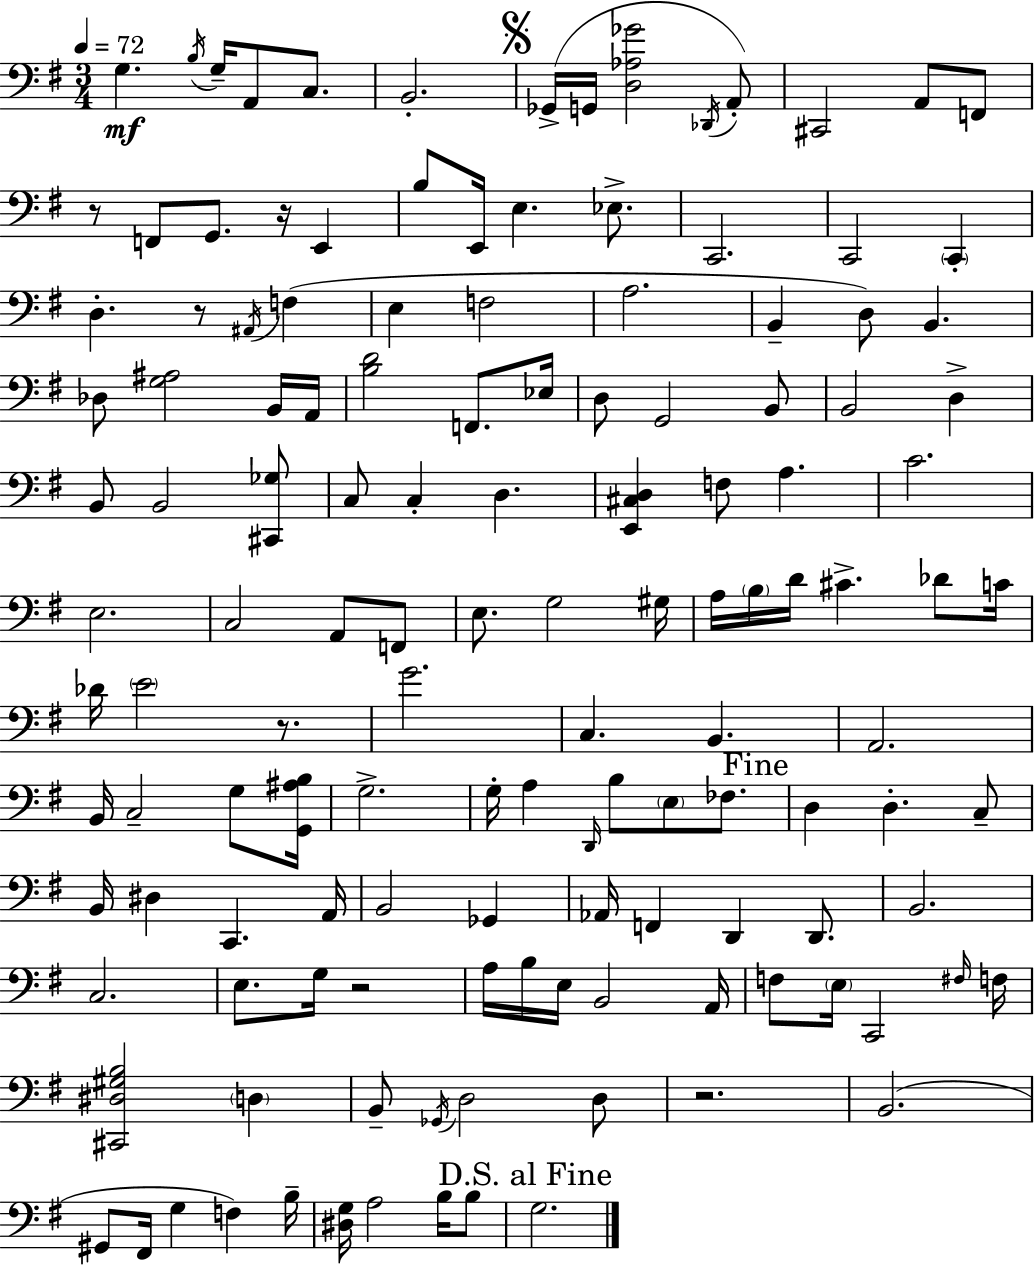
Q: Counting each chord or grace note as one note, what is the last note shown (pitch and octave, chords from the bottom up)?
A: G3